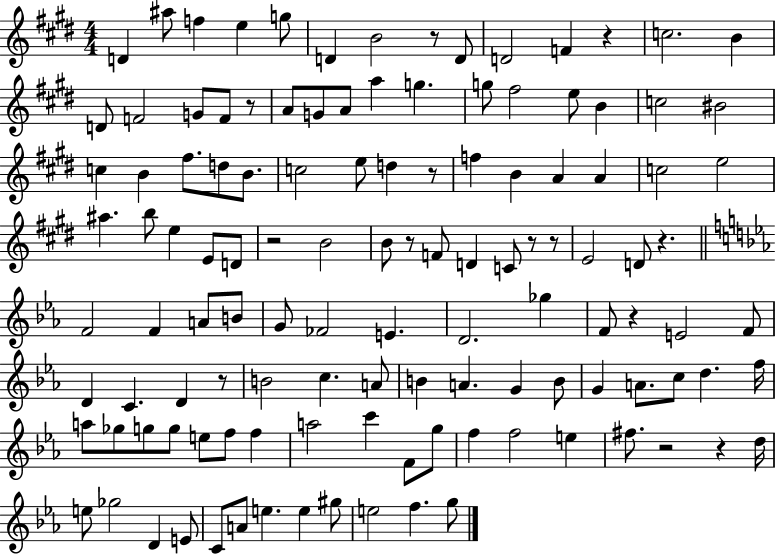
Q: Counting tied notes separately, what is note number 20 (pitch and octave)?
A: A5